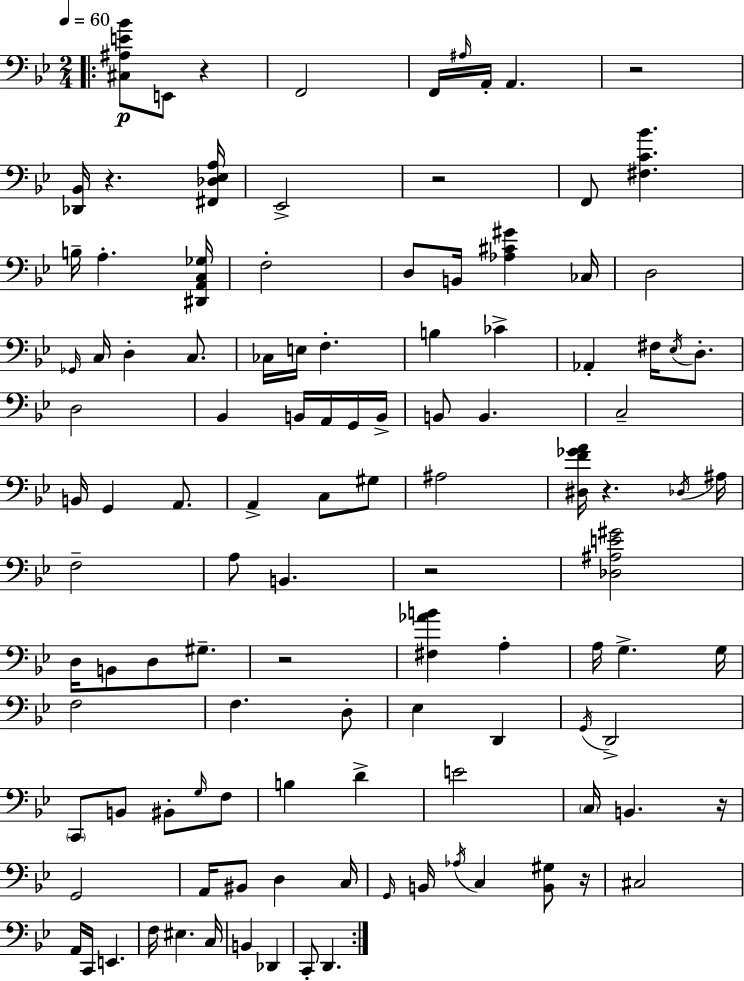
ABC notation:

X:1
T:
M:2/4
L:1/8
Q:1/4=60
K:Gm clef=bass
|: !p![^C,^A,=EB] =E,, z2 | F,,4 | F,,/2 {^A,/2} .=A,,/2 =A,,3 | z4 |
[_D,,B,,]/2 z3 [^F,,_D,E,A,]/2 | !accent!E,,4 | z4 | F,, [^F,CB]3 |
!tenuto!=B,/2 .A,3 [^D,,A,,C,_G,]/2 | .F,4 | D, =B,,/2 [_A,^C^G]2 _C,/2 | D,4 |
{_G,,/2} C,/2 .D,2 C,3/2 | _C,/2 =E,/2 .F,3 | =B,2 !accent!_C2 | ._A,,2 ^F,/2 {/E,/2} .D,3/2 |
D,4 | B,,2 =B,,/2 A,,/2 G,,/2 !accent!=B,,/2 | =B,, =B,,3 | !tenuto!C,4 |
=B,,/2 G,,2 A,,3/2 | !accent!A,,2 C, ^G, | ^A,4 | [^D,F_GA]/2 z3 {/_D,/2} ^A,/2 |
!tenuto!F,4 | A, =B,,3 | z4 | [_D,^A,=E^G]4 |
D,/2 =B,, D, !tenuto!^G,3/2 | z4 | [^F,_A=B]2 .=A,2 | A,/2 !accent!G,3 G,/2 |
F,4 | F,3 .D, | E,2 D,,2 | {/G,,/2} !accent!D,,4 |
C,, =B,, .^B,, {G,/2} F, | =B,2 !accent!D2 | =E4 | C,/2 =B,,3 z/2 |
G,,4 | A,,/2 ^B,, D,2 C,/2 | {G,,/2} =B,,/2 {/_A,/2} C,2 [=B,,^G,] z/2 | ^C,4 |
A,,/2 C,,/2 =E,,3 | F,/2 ^E,3 C,/2 | =B,,2 _D,,2 | .C,, D,,3 :|